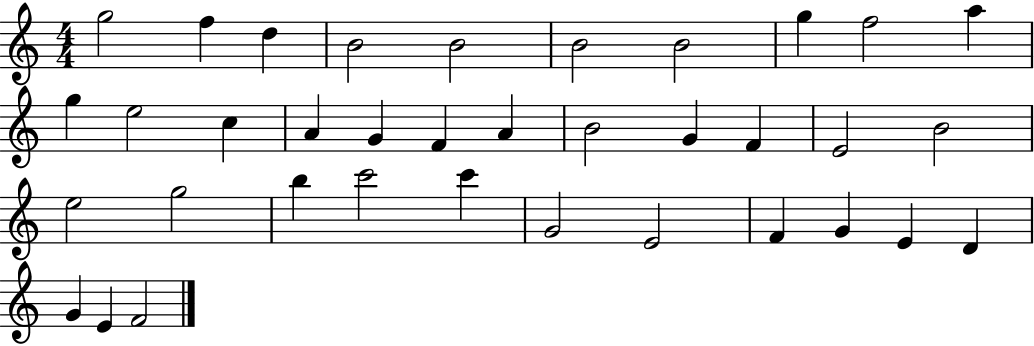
{
  \clef treble
  \numericTimeSignature
  \time 4/4
  \key c \major
  g''2 f''4 d''4 | b'2 b'2 | b'2 b'2 | g''4 f''2 a''4 | \break g''4 e''2 c''4 | a'4 g'4 f'4 a'4 | b'2 g'4 f'4 | e'2 b'2 | \break e''2 g''2 | b''4 c'''2 c'''4 | g'2 e'2 | f'4 g'4 e'4 d'4 | \break g'4 e'4 f'2 | \bar "|."
}